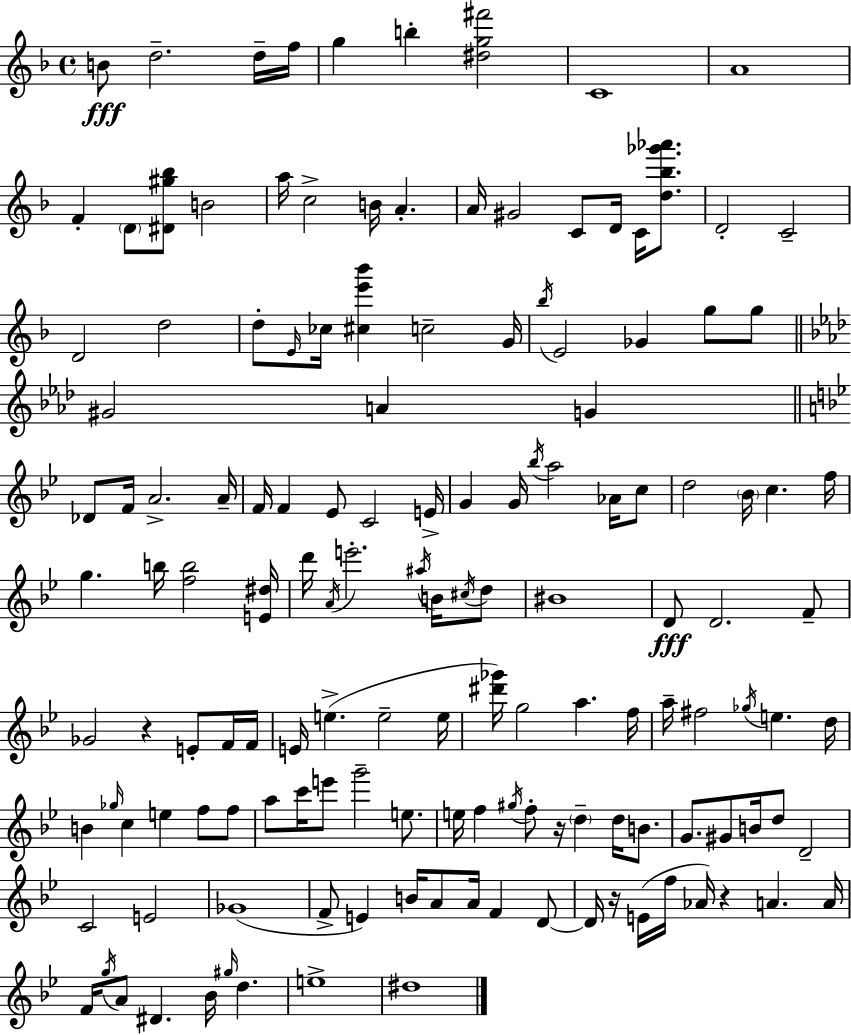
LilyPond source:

{
  \clef treble
  \time 4/4
  \defaultTimeSignature
  \key f \major
  b'8\fff d''2.-- d''16-- f''16 | g''4 b''4-. <dis'' g'' fis'''>2 | c'1 | a'1 | \break f'4-. \parenthesize d'8 <dis' gis'' bes''>8 b'2 | a''16 c''2-> b'16 a'4.-. | a'16 gis'2 c'8 d'16 c'16 <d'' bes'' ges''' aes'''>8. | d'2-. c'2-- | \break d'2 d''2 | d''8-. \grace { e'16 } ces''16 <cis'' e''' bes'''>4 c''2-- g'16 | \acciaccatura { bes''16 } e'2 ges'4 g''8 g''8 | \bar "||" \break \key aes \major gis'2 a'4 g'4 | \bar "||" \break \key bes \major des'8 f'16 a'2.-> a'16-- | f'16 f'4 ees'8 c'2 e'16-> | g'4 g'16 \acciaccatura { bes''16 } a''2 aes'16 c''8 | d''2 \parenthesize bes'16 c''4. f''16 | \break g''4. b''16 <f'' b''>2 <e' dis''>16 | d'''16 \acciaccatura { a'16 } e'''2.-. \acciaccatura { ais''16 } b'16 \acciaccatura { cis''16 } d''8 | bis'1 | d'8\fff d'2. f'8-- | \break ges'2 r4 e'8-. f'16 f'16 | e'16 e''4.->( e''2-- e''16 | <dis''' ges'''>16) g''2 a''4. f''16 | a''16-- fis''2 \acciaccatura { ges''16 } e''4. d''16 | \break b'4 \grace { ges''16 } c''4 e''4 f''8 f''8 | a''8 c'''16 e'''8 g'''2-- e''8. | e''16 f''4 \acciaccatura { gis''16 } f''8-. r16 \parenthesize d''4-- d''16 b'8. | g'8. gis'8 b'16 d''8 d'2-- | \break c'2 e'2 | ges'1( | f'8-> e'4) b'16 a'8 a'16 f'4 d'8~ | d'16 r16 e'16( f''16 aes'16) r4 a'4. a'16 | \break f'16 \acciaccatura { g''16 } a'8 dis'4. bes'16 \grace { gis''16 } d''4. | e''1-> | dis''1 | \bar "|."
}